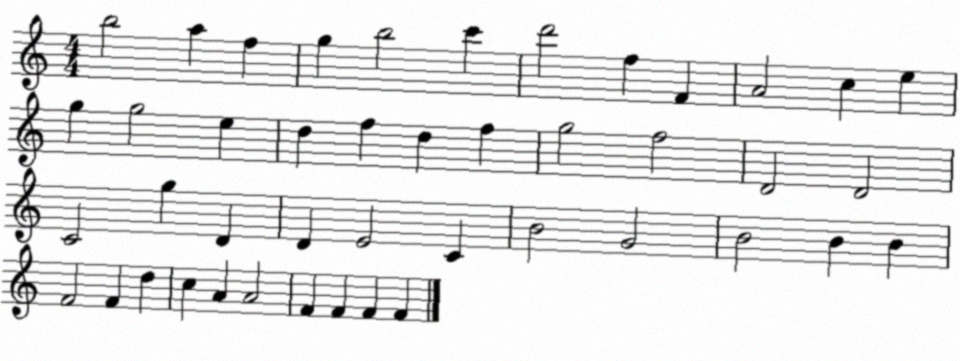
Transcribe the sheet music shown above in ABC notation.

X:1
T:
M:4/4
L:1/8
K:C
b4 a2 f2 | g2 b4 c'2 | d'4 f2 F2 | A4 c2 e2 |
g2 g4 e2 | d2 f2 d2 f2 | g4 f4 | D4 D4 |
C4 g2 D2 | D2 E4 C2 | B4 G4 | B4 B2 B2 |
F4 F2 d2 | c2 A2 A4 | F2 F2 F2 F2 |]